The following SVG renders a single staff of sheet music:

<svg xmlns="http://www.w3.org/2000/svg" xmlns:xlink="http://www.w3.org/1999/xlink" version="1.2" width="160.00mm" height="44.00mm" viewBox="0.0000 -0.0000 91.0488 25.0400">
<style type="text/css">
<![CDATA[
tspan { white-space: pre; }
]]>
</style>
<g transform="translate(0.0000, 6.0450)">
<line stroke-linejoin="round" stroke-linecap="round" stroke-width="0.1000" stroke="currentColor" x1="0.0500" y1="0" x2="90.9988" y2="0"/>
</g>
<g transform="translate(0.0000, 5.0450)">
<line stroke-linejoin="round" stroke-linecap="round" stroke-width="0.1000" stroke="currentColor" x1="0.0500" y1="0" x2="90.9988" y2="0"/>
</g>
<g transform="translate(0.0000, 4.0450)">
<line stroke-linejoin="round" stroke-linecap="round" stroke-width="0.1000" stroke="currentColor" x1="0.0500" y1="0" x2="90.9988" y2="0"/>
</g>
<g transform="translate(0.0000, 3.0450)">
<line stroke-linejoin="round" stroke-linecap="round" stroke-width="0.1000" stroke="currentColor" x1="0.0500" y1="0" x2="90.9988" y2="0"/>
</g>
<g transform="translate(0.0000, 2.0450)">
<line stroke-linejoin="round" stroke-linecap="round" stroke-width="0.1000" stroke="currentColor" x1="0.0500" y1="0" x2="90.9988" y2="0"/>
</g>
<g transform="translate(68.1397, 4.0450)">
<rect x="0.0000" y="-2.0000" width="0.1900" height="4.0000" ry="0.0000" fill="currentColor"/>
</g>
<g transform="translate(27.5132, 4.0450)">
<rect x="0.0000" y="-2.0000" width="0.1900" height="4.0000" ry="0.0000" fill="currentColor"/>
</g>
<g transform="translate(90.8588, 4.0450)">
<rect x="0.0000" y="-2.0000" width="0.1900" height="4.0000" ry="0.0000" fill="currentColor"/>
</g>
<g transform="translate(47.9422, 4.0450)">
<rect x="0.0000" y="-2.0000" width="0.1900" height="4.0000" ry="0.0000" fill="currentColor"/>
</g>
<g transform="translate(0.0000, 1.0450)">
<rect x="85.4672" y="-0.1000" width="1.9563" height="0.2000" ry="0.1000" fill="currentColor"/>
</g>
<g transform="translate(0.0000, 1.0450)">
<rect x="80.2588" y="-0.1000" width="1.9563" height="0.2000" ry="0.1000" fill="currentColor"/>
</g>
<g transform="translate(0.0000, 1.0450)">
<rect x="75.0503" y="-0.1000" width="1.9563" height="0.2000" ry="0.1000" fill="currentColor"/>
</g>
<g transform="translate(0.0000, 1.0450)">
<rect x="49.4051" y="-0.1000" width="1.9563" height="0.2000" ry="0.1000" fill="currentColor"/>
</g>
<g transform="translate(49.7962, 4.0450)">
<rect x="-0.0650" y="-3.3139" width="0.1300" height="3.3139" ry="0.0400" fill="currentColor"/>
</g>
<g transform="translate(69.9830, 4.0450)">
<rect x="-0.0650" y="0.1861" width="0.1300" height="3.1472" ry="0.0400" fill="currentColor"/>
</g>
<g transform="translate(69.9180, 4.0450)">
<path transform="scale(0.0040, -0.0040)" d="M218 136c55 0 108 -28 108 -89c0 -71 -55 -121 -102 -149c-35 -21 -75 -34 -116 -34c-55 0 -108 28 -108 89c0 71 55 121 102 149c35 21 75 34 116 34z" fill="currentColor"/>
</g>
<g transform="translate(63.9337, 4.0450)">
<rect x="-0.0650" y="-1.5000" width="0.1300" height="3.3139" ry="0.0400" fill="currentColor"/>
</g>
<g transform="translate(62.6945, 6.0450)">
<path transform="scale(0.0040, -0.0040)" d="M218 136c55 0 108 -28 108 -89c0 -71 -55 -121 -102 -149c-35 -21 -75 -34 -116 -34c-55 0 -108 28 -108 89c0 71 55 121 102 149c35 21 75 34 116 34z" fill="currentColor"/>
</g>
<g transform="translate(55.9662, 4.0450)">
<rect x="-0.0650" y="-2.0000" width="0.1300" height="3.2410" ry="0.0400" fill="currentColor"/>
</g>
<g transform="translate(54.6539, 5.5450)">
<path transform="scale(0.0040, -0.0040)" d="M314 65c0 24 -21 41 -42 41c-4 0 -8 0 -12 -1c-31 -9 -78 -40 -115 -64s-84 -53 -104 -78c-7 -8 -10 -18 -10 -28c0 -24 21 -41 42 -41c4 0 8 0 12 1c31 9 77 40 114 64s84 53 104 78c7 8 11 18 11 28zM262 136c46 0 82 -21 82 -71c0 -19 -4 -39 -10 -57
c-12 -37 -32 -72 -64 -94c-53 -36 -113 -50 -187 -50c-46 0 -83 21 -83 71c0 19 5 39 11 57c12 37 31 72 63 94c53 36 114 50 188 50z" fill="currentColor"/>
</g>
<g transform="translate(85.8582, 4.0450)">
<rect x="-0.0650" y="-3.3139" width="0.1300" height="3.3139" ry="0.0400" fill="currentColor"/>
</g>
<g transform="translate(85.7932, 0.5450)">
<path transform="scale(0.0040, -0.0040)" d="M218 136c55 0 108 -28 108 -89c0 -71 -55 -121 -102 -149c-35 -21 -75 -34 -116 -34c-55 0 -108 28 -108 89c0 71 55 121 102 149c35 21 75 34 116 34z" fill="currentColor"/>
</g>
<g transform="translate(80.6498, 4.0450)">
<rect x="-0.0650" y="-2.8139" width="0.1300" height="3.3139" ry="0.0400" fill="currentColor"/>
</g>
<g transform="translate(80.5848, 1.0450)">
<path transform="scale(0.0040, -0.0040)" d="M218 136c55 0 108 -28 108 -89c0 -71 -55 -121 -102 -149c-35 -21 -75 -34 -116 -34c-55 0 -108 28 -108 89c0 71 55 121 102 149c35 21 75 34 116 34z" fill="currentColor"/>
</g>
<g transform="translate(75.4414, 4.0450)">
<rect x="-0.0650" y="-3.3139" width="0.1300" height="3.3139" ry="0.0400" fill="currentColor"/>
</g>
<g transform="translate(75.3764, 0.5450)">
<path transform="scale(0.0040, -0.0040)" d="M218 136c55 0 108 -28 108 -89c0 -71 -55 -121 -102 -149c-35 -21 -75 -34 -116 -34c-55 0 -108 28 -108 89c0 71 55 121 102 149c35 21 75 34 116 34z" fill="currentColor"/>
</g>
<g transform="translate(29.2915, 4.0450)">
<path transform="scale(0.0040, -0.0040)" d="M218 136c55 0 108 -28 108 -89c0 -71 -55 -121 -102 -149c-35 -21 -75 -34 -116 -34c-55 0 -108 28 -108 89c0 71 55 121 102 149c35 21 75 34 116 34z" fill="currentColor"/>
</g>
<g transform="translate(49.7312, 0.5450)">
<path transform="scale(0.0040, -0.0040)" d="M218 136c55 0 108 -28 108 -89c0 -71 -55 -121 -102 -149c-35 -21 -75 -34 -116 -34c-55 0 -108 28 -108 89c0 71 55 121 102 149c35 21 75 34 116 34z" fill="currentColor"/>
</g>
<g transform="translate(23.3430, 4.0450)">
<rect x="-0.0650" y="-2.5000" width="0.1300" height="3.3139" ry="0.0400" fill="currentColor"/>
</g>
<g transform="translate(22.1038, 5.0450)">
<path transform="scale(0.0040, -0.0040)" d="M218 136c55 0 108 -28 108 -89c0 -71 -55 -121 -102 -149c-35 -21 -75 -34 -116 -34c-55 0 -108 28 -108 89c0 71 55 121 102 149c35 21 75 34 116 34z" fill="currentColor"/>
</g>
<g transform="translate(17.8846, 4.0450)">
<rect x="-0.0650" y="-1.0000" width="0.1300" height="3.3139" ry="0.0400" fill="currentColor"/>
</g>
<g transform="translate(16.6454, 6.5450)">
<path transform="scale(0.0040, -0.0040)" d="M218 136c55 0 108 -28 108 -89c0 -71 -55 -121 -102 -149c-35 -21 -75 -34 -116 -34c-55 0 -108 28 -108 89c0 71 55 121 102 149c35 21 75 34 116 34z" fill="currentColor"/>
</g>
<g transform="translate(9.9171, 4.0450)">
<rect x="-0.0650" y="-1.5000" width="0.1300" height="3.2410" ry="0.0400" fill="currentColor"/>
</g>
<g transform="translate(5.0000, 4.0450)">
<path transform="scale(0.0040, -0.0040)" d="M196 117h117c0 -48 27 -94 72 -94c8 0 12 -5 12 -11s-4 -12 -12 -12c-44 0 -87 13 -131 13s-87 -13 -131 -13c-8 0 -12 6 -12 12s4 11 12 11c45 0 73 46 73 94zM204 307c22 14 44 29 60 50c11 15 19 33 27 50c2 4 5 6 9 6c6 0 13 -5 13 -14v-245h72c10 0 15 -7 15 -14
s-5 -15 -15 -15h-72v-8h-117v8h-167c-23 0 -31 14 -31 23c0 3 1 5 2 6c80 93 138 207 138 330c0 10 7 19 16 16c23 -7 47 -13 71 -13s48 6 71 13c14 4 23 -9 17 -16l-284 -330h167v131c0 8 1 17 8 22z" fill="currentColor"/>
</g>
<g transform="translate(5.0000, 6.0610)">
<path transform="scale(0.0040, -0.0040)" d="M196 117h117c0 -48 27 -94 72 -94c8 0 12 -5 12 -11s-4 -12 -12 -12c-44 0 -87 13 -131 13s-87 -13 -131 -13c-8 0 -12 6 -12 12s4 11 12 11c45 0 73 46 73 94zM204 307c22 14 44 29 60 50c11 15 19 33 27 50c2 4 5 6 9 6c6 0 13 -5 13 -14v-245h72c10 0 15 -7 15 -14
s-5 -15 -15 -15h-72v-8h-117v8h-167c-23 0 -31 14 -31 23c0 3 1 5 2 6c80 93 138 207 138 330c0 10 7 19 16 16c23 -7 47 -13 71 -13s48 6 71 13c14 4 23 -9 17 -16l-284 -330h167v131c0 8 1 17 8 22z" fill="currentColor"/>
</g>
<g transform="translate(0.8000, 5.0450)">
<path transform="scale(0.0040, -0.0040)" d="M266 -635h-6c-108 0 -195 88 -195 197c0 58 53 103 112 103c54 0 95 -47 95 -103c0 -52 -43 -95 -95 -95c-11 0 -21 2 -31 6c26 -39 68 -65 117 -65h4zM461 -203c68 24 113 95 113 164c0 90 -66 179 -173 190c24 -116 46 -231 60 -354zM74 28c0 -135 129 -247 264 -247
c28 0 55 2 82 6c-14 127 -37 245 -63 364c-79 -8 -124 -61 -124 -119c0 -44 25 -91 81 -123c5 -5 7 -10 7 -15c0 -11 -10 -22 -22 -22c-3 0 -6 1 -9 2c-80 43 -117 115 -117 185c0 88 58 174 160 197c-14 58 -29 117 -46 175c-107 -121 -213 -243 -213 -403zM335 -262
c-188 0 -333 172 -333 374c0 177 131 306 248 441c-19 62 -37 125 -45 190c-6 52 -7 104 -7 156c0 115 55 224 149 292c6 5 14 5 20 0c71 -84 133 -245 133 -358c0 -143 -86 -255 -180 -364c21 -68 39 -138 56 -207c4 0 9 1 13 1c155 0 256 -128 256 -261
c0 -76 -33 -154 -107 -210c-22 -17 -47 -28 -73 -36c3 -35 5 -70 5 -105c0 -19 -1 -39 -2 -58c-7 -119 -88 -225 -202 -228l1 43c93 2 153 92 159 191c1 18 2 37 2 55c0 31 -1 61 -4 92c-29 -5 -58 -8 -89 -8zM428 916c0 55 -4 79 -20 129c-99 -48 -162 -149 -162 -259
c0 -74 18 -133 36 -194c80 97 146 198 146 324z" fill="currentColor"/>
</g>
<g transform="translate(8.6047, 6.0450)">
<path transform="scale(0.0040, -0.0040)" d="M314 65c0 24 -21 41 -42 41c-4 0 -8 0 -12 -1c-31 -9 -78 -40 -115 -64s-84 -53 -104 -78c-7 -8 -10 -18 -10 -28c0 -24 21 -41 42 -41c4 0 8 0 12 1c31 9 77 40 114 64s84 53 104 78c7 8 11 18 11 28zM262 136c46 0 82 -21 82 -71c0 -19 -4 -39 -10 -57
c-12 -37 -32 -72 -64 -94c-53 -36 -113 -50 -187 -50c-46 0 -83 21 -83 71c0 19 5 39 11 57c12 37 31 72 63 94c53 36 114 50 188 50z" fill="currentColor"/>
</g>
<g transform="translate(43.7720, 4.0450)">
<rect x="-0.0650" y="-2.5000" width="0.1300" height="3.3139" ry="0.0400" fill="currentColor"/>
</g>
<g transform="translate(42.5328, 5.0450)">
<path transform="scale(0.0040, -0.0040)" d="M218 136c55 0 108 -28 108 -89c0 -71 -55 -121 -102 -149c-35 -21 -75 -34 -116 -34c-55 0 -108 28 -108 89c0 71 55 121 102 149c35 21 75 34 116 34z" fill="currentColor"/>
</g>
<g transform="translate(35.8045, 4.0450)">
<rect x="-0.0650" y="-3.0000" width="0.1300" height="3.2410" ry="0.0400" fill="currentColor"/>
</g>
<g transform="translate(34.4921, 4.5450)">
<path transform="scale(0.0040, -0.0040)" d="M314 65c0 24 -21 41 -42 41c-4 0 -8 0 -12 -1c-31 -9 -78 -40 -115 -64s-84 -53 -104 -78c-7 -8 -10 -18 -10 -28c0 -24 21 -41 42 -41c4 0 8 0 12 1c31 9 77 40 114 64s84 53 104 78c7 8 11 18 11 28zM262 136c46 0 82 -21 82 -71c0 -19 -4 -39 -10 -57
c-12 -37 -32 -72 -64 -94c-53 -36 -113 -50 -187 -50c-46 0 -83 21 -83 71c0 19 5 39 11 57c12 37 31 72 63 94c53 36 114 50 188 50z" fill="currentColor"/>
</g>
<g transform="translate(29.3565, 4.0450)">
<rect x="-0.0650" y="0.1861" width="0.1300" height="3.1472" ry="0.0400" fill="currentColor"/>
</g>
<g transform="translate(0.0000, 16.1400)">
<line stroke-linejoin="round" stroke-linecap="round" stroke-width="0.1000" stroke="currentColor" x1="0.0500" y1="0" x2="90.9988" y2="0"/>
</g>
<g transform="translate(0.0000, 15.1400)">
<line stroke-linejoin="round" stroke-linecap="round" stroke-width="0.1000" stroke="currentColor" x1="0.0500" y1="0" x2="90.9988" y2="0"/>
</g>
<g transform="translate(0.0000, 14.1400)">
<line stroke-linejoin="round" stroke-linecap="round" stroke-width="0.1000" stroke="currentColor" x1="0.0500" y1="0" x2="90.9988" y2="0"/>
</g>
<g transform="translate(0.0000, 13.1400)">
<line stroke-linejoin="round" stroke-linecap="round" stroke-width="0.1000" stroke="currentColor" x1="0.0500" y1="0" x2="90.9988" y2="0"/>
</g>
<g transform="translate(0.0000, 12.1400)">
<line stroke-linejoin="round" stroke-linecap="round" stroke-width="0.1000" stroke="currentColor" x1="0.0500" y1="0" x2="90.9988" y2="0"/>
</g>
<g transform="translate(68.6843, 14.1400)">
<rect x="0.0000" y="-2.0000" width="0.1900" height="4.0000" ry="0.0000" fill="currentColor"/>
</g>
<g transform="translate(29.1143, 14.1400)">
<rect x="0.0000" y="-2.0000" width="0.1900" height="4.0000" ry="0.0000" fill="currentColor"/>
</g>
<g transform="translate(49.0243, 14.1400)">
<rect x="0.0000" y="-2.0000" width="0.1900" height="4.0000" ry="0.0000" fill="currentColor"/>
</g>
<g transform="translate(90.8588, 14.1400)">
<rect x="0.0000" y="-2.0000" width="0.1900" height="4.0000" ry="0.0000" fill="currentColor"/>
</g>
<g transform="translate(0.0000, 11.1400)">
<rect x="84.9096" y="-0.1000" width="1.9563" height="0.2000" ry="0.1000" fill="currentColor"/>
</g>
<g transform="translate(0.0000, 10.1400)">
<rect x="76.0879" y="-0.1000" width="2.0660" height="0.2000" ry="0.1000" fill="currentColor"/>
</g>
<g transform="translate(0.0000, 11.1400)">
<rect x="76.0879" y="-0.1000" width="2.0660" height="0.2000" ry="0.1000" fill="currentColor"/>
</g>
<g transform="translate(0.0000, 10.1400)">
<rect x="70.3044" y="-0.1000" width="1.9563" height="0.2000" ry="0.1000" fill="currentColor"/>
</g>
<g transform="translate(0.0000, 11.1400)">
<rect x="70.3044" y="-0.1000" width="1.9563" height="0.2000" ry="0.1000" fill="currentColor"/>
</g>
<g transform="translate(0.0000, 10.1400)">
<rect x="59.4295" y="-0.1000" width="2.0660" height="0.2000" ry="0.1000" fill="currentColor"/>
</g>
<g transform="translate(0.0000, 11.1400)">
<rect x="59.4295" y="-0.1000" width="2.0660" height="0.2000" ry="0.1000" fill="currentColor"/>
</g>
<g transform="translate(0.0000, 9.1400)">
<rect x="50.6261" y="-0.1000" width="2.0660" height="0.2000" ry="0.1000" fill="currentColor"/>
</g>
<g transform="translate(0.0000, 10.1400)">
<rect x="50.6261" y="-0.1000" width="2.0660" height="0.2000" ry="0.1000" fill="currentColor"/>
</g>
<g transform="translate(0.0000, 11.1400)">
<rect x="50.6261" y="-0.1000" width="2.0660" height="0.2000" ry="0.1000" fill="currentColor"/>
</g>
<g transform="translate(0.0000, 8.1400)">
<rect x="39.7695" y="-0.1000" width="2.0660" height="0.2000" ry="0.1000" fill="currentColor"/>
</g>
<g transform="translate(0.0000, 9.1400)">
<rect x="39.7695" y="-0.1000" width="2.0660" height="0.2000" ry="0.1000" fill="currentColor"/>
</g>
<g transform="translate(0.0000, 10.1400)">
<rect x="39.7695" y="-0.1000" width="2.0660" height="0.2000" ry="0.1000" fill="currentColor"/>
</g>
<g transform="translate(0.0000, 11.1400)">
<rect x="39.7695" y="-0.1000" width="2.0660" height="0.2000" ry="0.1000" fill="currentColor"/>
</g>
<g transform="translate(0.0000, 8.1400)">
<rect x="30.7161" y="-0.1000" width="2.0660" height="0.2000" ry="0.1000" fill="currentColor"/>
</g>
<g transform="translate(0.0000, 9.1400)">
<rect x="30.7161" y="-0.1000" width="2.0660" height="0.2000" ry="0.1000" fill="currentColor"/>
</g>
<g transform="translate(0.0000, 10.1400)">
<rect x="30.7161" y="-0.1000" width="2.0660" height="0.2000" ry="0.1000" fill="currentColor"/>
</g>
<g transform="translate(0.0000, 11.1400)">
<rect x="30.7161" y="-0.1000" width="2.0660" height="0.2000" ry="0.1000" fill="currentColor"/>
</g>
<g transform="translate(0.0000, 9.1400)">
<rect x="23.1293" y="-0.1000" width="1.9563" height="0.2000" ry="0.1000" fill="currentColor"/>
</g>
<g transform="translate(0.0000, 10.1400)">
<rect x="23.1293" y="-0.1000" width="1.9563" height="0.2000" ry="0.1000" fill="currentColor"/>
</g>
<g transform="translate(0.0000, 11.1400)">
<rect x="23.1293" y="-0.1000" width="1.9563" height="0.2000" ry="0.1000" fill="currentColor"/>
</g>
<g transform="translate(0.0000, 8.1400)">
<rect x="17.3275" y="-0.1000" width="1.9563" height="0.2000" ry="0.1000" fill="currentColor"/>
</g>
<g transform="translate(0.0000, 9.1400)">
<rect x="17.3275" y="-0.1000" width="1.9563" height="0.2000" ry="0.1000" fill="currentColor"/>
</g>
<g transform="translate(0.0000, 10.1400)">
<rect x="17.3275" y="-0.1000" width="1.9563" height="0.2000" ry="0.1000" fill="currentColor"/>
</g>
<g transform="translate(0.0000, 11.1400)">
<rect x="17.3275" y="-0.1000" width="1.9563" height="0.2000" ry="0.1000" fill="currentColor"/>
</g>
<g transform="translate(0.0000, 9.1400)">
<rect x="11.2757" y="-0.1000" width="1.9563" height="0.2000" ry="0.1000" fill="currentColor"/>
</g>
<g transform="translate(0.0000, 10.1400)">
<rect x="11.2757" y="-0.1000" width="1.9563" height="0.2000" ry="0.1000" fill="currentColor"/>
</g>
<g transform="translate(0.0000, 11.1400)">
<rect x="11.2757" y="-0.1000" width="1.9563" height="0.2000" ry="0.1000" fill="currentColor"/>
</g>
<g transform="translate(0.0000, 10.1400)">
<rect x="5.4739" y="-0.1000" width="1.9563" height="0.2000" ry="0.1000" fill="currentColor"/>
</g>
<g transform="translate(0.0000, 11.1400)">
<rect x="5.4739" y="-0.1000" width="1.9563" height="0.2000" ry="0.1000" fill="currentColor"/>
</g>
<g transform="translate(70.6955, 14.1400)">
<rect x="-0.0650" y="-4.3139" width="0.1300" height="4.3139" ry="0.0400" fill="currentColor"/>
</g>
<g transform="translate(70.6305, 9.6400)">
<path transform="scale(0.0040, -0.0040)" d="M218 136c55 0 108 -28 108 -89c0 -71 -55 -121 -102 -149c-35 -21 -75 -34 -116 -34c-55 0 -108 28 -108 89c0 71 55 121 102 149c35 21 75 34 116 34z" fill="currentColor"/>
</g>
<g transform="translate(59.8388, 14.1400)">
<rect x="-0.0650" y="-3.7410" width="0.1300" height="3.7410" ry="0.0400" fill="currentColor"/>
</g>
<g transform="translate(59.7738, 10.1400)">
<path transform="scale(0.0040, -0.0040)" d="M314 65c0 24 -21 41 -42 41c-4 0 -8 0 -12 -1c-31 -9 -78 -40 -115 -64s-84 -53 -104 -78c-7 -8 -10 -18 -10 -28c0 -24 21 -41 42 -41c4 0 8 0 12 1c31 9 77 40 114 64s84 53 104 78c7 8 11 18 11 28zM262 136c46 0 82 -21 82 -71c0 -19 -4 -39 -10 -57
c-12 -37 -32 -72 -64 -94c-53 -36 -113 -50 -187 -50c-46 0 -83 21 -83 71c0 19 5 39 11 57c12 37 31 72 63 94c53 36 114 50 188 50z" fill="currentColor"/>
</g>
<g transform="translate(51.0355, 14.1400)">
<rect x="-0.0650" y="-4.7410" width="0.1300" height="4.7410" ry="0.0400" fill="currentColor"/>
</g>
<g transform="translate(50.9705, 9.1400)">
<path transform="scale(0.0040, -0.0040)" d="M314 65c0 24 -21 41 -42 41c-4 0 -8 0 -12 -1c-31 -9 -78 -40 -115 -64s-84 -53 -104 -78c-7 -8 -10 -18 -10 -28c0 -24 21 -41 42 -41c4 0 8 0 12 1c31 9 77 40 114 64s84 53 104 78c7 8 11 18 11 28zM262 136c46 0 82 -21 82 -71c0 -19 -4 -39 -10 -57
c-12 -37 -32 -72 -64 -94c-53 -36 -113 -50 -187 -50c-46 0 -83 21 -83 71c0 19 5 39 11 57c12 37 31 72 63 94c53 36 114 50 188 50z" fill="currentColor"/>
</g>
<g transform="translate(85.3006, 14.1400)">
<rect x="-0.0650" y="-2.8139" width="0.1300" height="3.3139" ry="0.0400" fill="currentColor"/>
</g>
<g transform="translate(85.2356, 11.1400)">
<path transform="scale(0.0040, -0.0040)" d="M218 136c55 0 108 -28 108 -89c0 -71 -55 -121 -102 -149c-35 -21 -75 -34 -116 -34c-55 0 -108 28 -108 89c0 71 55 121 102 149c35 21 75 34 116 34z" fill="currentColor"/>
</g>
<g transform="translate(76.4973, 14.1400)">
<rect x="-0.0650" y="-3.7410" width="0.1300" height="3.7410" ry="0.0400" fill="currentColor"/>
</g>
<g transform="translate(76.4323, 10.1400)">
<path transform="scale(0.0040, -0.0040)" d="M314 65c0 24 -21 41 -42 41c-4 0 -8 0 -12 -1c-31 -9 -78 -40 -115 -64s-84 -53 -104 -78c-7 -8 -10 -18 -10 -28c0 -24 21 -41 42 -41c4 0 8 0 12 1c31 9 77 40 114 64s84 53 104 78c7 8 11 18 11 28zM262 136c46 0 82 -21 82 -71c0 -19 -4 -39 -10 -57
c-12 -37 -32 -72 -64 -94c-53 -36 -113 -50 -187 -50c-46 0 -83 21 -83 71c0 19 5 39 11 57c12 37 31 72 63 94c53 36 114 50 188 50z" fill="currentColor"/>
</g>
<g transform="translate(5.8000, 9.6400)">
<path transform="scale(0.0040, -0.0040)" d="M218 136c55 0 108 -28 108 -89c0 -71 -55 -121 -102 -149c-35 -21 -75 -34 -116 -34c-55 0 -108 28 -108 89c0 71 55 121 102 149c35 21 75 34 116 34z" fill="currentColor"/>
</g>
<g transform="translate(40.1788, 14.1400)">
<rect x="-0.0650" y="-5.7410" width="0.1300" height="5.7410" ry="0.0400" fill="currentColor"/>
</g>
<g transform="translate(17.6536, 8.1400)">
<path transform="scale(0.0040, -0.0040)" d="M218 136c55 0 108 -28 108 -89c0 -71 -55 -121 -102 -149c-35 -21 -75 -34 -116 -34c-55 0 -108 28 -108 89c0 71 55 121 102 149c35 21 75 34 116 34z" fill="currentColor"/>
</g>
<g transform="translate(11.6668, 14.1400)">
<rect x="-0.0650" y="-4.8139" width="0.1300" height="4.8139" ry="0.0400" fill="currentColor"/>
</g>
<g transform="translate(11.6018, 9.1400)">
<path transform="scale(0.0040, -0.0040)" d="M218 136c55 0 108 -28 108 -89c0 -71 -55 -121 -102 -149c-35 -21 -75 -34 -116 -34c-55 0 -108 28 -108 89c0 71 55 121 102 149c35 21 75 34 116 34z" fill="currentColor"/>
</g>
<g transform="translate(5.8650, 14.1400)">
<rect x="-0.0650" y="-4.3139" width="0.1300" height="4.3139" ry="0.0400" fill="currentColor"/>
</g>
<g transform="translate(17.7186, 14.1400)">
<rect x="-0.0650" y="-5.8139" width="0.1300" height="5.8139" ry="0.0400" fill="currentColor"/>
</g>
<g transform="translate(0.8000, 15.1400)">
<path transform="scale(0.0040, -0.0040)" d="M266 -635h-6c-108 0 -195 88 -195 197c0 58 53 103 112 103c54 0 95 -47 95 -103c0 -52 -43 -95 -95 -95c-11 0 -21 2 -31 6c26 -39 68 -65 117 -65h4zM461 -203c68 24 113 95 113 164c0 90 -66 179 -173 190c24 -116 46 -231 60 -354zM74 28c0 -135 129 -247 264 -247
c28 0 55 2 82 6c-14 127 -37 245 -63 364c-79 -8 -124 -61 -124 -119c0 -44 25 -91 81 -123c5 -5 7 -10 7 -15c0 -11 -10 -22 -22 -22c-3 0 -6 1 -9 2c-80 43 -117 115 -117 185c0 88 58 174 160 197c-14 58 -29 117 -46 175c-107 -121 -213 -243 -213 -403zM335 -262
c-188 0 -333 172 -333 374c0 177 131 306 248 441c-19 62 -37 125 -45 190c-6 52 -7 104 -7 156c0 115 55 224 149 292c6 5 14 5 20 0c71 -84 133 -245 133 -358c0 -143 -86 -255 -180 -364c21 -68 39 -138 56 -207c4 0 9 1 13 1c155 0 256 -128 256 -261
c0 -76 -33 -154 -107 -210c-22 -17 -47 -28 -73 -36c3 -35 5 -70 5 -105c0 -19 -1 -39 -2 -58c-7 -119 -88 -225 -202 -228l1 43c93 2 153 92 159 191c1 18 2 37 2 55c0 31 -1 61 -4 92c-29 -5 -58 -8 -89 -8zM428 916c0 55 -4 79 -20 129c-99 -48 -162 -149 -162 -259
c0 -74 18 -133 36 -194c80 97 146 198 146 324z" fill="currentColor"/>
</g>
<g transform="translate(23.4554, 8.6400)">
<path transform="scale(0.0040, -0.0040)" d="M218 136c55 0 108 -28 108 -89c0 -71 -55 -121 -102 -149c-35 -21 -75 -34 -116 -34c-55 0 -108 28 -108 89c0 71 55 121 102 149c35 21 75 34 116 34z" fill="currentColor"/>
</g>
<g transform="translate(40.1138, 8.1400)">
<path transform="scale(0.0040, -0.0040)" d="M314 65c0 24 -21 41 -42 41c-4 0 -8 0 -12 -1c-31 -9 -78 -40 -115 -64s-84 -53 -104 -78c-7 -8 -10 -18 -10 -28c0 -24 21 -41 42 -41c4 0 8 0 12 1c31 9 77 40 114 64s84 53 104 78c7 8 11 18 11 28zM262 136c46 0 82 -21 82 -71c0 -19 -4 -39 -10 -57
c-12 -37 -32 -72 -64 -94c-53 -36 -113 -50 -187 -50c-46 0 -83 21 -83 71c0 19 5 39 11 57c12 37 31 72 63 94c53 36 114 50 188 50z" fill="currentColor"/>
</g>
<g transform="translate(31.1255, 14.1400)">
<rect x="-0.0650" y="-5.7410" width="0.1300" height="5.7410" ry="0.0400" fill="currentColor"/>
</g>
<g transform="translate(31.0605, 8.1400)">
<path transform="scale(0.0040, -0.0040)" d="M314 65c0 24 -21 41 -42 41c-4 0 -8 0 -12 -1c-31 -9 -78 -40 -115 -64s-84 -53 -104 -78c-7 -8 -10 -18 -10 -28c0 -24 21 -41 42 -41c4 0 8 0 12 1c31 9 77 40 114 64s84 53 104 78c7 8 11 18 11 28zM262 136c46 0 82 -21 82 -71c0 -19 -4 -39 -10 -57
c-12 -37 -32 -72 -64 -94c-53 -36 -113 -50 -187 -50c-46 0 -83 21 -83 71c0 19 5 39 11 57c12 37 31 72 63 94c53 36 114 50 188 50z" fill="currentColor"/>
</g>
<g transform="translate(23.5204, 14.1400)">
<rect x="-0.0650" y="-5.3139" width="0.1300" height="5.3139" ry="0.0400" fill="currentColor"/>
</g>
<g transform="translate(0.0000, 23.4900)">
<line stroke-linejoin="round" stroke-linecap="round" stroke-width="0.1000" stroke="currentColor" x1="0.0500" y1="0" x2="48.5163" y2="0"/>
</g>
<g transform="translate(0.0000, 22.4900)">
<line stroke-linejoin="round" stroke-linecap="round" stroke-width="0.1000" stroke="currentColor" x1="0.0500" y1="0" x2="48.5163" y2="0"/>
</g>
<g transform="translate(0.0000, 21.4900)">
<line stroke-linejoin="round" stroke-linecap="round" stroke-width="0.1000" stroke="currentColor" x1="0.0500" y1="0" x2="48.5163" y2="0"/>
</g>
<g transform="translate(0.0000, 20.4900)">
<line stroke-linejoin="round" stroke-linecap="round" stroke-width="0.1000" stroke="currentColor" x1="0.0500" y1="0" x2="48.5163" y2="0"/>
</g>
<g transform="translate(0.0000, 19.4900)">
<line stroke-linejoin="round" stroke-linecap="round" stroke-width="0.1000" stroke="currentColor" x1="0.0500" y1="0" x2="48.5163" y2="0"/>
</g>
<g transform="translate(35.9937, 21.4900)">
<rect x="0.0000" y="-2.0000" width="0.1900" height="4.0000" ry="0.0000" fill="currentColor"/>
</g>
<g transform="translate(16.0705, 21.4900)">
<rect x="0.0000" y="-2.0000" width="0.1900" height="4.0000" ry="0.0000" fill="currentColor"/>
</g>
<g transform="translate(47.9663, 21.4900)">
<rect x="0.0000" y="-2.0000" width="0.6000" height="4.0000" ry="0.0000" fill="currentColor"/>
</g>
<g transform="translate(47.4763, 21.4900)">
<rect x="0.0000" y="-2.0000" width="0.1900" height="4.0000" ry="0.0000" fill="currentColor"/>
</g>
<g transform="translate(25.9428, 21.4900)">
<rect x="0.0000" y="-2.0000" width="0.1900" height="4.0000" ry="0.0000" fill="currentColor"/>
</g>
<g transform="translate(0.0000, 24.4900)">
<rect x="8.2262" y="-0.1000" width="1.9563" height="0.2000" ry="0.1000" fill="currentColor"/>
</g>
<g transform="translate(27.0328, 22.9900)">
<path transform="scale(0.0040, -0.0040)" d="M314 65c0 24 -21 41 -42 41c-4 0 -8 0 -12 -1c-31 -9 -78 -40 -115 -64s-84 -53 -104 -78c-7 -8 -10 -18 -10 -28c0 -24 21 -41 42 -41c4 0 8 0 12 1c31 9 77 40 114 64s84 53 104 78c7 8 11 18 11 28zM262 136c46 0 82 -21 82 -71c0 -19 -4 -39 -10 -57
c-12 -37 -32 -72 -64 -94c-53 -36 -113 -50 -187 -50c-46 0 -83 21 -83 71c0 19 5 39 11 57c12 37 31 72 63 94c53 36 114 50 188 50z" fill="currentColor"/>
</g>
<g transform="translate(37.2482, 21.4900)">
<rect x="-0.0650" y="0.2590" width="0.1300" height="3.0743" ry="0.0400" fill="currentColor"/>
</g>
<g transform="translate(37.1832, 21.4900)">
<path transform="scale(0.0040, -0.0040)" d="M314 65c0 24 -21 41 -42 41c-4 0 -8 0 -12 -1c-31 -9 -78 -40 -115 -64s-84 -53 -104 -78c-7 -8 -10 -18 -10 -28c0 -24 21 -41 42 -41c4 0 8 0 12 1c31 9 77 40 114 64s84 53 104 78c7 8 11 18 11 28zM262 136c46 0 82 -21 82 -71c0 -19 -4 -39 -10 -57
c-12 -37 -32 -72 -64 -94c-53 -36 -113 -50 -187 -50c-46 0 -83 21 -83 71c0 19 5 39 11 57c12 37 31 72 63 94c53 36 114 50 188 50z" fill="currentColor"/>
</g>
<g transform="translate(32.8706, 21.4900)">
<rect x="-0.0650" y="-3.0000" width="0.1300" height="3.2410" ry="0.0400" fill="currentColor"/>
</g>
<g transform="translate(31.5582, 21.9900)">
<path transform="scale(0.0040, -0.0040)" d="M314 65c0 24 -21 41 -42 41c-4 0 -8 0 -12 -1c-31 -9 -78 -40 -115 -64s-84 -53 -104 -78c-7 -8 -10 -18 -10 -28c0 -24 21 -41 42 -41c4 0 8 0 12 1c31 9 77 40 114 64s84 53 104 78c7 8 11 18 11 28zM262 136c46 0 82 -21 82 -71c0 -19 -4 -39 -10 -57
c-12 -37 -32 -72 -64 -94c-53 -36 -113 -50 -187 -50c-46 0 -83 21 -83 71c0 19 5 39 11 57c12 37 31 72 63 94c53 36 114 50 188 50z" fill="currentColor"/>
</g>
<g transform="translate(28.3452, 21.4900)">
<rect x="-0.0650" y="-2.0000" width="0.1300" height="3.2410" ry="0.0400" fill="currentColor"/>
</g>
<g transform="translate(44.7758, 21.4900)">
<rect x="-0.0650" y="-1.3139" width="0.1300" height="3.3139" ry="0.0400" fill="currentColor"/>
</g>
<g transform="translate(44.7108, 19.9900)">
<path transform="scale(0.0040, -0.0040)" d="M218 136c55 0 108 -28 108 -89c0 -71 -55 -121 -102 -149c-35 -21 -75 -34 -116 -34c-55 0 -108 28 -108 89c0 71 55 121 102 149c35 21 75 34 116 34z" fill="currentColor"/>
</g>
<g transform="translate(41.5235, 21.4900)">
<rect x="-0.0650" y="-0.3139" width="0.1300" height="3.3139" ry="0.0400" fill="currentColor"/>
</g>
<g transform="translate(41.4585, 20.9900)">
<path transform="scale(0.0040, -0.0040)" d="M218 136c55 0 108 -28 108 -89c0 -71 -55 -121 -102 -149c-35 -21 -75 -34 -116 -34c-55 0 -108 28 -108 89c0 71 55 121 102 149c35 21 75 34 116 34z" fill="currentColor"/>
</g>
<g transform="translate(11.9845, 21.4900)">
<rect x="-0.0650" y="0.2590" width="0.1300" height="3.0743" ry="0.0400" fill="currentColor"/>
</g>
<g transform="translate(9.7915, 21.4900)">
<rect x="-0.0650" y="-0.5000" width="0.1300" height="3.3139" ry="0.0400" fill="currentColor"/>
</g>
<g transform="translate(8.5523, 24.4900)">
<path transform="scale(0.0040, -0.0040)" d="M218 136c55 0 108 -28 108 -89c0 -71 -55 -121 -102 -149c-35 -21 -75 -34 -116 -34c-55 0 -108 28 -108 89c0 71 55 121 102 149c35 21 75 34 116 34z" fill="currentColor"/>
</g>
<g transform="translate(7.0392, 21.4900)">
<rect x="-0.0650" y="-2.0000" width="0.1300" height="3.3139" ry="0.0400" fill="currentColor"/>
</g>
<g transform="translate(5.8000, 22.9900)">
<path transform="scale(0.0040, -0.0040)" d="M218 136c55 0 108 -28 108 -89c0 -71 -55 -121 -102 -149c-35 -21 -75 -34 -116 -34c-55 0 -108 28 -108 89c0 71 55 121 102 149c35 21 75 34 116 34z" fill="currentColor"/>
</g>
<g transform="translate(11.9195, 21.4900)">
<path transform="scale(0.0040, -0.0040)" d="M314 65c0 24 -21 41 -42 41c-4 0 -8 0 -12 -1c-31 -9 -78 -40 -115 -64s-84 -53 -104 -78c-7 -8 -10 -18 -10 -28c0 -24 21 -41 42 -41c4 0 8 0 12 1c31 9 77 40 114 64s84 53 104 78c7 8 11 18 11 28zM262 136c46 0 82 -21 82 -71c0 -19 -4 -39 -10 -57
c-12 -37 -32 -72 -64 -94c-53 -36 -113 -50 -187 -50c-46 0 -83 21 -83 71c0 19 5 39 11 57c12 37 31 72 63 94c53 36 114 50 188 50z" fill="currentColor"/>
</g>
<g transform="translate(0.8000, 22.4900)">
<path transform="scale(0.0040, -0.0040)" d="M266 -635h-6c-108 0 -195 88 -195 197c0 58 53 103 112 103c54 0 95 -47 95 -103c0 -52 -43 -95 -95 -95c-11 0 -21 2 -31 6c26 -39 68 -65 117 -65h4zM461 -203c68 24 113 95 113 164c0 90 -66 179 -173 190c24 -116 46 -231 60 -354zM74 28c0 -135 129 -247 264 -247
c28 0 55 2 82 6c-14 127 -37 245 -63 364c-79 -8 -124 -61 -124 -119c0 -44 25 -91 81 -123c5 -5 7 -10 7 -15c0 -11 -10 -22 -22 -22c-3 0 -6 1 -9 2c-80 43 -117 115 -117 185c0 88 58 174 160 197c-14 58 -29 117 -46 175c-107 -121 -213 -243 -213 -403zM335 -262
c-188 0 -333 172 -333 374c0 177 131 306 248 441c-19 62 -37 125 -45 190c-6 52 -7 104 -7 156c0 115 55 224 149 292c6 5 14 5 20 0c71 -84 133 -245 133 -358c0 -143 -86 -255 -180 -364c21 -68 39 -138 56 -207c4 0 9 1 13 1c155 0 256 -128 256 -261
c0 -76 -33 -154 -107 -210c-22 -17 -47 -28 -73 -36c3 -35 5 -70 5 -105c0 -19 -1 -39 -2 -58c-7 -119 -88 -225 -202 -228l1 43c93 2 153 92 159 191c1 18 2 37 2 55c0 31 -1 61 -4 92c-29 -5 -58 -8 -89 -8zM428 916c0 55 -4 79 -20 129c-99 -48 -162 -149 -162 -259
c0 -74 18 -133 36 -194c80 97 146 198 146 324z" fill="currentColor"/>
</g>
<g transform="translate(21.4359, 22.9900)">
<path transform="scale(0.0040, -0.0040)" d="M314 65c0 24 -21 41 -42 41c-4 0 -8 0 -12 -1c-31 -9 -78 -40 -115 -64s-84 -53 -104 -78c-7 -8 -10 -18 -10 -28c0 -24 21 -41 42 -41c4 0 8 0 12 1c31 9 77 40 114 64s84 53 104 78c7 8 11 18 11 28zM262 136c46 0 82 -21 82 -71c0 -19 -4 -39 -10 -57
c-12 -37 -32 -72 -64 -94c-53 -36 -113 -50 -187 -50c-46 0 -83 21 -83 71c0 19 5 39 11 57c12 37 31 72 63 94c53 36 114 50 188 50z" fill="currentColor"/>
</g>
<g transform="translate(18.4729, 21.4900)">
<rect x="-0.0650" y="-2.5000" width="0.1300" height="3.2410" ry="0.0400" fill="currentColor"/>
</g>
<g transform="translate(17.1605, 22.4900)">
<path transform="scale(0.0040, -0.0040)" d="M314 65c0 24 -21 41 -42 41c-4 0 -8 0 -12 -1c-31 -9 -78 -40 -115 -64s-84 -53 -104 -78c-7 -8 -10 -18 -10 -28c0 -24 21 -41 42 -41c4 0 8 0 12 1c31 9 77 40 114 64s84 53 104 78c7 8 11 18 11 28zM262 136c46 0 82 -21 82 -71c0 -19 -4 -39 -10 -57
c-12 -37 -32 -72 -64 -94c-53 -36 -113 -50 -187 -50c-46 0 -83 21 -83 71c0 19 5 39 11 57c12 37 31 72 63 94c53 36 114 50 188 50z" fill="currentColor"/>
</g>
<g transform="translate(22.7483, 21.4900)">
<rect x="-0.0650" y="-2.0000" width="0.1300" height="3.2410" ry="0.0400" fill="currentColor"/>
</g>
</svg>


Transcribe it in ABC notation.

X:1
T:
M:4/4
L:1/8
K:C
E4 D2 G2 | B2 A4 G2 | b2 F4 E2 | B2 b2 a2 b2 |
d'2 e'2 g'2 f'2 | g'4 g'4 | e'4 c'4 | d'2 c'4 a2 |
F2 C2 B4 | G4 F4 | F4 A4 | B4 c2 e2 |]